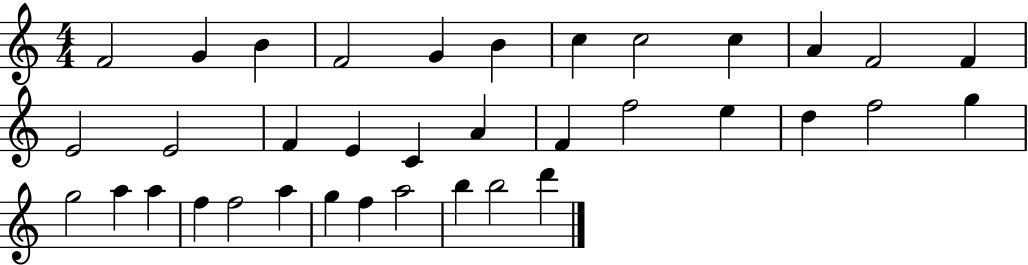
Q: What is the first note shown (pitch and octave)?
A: F4